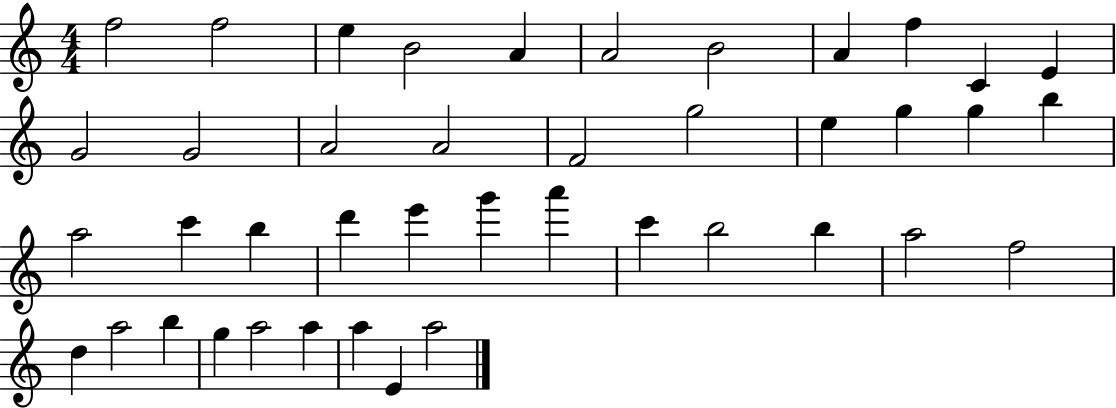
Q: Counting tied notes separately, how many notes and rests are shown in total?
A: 42